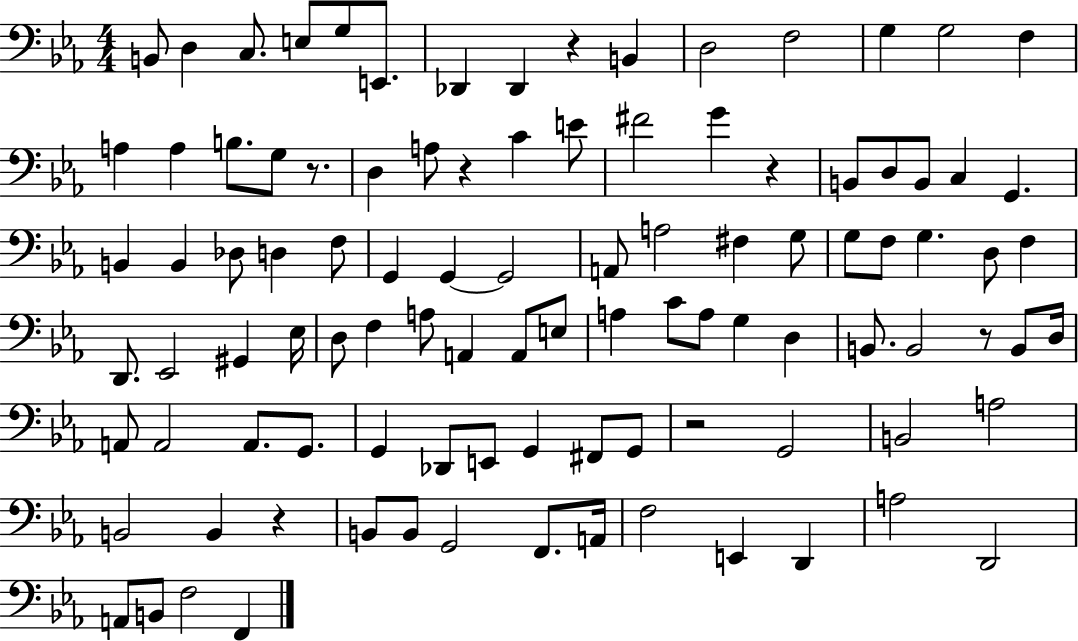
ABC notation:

X:1
T:
M:4/4
L:1/8
K:Eb clef=bass
=B,, D,2 C,3/2 =E, G, =E,,3/2 | _D,,2 _D,,2 z2 =B,,2 | D,4 F,4 | G,2 G,4 F,2 |
=A,2 =A,2 =B,3/2 G, z3/2 | D,2 =A, z2 C2 =E | ^F4 G2 z2 | =B,, D, =B,, C,2 G,,3 |
=B,,2 =B,,2 _D, =D,2 F, | G,,2 G,,2- G,,4 | =A,, =A,4 ^F,2 G, | G, F, G,3 D, F,2 |
D,,3/2 E,,4 ^G,,2 E,/2 | D, F,2 =A, =A,,2 =A,, =E, | =A,2 C =A, G,2 D,2 | =B,,3/2 =B,,4 z =B,, D,/2 |
=A,, =A,,4 =A,,3/2 G,,3/2 | G,,2 _D,, =E,, G,,2 ^F,, G,, | z4 G,,4 | =B,,4 =A,4 |
=B,,4 =B,,2 z2 | =B,, =B,, G,,4 F,,3/2 =A,,/2 | F,4 =E,,2 D,,2 | =A,4 D,,4 |
=A,, =B,, F,4 F,,2 |]